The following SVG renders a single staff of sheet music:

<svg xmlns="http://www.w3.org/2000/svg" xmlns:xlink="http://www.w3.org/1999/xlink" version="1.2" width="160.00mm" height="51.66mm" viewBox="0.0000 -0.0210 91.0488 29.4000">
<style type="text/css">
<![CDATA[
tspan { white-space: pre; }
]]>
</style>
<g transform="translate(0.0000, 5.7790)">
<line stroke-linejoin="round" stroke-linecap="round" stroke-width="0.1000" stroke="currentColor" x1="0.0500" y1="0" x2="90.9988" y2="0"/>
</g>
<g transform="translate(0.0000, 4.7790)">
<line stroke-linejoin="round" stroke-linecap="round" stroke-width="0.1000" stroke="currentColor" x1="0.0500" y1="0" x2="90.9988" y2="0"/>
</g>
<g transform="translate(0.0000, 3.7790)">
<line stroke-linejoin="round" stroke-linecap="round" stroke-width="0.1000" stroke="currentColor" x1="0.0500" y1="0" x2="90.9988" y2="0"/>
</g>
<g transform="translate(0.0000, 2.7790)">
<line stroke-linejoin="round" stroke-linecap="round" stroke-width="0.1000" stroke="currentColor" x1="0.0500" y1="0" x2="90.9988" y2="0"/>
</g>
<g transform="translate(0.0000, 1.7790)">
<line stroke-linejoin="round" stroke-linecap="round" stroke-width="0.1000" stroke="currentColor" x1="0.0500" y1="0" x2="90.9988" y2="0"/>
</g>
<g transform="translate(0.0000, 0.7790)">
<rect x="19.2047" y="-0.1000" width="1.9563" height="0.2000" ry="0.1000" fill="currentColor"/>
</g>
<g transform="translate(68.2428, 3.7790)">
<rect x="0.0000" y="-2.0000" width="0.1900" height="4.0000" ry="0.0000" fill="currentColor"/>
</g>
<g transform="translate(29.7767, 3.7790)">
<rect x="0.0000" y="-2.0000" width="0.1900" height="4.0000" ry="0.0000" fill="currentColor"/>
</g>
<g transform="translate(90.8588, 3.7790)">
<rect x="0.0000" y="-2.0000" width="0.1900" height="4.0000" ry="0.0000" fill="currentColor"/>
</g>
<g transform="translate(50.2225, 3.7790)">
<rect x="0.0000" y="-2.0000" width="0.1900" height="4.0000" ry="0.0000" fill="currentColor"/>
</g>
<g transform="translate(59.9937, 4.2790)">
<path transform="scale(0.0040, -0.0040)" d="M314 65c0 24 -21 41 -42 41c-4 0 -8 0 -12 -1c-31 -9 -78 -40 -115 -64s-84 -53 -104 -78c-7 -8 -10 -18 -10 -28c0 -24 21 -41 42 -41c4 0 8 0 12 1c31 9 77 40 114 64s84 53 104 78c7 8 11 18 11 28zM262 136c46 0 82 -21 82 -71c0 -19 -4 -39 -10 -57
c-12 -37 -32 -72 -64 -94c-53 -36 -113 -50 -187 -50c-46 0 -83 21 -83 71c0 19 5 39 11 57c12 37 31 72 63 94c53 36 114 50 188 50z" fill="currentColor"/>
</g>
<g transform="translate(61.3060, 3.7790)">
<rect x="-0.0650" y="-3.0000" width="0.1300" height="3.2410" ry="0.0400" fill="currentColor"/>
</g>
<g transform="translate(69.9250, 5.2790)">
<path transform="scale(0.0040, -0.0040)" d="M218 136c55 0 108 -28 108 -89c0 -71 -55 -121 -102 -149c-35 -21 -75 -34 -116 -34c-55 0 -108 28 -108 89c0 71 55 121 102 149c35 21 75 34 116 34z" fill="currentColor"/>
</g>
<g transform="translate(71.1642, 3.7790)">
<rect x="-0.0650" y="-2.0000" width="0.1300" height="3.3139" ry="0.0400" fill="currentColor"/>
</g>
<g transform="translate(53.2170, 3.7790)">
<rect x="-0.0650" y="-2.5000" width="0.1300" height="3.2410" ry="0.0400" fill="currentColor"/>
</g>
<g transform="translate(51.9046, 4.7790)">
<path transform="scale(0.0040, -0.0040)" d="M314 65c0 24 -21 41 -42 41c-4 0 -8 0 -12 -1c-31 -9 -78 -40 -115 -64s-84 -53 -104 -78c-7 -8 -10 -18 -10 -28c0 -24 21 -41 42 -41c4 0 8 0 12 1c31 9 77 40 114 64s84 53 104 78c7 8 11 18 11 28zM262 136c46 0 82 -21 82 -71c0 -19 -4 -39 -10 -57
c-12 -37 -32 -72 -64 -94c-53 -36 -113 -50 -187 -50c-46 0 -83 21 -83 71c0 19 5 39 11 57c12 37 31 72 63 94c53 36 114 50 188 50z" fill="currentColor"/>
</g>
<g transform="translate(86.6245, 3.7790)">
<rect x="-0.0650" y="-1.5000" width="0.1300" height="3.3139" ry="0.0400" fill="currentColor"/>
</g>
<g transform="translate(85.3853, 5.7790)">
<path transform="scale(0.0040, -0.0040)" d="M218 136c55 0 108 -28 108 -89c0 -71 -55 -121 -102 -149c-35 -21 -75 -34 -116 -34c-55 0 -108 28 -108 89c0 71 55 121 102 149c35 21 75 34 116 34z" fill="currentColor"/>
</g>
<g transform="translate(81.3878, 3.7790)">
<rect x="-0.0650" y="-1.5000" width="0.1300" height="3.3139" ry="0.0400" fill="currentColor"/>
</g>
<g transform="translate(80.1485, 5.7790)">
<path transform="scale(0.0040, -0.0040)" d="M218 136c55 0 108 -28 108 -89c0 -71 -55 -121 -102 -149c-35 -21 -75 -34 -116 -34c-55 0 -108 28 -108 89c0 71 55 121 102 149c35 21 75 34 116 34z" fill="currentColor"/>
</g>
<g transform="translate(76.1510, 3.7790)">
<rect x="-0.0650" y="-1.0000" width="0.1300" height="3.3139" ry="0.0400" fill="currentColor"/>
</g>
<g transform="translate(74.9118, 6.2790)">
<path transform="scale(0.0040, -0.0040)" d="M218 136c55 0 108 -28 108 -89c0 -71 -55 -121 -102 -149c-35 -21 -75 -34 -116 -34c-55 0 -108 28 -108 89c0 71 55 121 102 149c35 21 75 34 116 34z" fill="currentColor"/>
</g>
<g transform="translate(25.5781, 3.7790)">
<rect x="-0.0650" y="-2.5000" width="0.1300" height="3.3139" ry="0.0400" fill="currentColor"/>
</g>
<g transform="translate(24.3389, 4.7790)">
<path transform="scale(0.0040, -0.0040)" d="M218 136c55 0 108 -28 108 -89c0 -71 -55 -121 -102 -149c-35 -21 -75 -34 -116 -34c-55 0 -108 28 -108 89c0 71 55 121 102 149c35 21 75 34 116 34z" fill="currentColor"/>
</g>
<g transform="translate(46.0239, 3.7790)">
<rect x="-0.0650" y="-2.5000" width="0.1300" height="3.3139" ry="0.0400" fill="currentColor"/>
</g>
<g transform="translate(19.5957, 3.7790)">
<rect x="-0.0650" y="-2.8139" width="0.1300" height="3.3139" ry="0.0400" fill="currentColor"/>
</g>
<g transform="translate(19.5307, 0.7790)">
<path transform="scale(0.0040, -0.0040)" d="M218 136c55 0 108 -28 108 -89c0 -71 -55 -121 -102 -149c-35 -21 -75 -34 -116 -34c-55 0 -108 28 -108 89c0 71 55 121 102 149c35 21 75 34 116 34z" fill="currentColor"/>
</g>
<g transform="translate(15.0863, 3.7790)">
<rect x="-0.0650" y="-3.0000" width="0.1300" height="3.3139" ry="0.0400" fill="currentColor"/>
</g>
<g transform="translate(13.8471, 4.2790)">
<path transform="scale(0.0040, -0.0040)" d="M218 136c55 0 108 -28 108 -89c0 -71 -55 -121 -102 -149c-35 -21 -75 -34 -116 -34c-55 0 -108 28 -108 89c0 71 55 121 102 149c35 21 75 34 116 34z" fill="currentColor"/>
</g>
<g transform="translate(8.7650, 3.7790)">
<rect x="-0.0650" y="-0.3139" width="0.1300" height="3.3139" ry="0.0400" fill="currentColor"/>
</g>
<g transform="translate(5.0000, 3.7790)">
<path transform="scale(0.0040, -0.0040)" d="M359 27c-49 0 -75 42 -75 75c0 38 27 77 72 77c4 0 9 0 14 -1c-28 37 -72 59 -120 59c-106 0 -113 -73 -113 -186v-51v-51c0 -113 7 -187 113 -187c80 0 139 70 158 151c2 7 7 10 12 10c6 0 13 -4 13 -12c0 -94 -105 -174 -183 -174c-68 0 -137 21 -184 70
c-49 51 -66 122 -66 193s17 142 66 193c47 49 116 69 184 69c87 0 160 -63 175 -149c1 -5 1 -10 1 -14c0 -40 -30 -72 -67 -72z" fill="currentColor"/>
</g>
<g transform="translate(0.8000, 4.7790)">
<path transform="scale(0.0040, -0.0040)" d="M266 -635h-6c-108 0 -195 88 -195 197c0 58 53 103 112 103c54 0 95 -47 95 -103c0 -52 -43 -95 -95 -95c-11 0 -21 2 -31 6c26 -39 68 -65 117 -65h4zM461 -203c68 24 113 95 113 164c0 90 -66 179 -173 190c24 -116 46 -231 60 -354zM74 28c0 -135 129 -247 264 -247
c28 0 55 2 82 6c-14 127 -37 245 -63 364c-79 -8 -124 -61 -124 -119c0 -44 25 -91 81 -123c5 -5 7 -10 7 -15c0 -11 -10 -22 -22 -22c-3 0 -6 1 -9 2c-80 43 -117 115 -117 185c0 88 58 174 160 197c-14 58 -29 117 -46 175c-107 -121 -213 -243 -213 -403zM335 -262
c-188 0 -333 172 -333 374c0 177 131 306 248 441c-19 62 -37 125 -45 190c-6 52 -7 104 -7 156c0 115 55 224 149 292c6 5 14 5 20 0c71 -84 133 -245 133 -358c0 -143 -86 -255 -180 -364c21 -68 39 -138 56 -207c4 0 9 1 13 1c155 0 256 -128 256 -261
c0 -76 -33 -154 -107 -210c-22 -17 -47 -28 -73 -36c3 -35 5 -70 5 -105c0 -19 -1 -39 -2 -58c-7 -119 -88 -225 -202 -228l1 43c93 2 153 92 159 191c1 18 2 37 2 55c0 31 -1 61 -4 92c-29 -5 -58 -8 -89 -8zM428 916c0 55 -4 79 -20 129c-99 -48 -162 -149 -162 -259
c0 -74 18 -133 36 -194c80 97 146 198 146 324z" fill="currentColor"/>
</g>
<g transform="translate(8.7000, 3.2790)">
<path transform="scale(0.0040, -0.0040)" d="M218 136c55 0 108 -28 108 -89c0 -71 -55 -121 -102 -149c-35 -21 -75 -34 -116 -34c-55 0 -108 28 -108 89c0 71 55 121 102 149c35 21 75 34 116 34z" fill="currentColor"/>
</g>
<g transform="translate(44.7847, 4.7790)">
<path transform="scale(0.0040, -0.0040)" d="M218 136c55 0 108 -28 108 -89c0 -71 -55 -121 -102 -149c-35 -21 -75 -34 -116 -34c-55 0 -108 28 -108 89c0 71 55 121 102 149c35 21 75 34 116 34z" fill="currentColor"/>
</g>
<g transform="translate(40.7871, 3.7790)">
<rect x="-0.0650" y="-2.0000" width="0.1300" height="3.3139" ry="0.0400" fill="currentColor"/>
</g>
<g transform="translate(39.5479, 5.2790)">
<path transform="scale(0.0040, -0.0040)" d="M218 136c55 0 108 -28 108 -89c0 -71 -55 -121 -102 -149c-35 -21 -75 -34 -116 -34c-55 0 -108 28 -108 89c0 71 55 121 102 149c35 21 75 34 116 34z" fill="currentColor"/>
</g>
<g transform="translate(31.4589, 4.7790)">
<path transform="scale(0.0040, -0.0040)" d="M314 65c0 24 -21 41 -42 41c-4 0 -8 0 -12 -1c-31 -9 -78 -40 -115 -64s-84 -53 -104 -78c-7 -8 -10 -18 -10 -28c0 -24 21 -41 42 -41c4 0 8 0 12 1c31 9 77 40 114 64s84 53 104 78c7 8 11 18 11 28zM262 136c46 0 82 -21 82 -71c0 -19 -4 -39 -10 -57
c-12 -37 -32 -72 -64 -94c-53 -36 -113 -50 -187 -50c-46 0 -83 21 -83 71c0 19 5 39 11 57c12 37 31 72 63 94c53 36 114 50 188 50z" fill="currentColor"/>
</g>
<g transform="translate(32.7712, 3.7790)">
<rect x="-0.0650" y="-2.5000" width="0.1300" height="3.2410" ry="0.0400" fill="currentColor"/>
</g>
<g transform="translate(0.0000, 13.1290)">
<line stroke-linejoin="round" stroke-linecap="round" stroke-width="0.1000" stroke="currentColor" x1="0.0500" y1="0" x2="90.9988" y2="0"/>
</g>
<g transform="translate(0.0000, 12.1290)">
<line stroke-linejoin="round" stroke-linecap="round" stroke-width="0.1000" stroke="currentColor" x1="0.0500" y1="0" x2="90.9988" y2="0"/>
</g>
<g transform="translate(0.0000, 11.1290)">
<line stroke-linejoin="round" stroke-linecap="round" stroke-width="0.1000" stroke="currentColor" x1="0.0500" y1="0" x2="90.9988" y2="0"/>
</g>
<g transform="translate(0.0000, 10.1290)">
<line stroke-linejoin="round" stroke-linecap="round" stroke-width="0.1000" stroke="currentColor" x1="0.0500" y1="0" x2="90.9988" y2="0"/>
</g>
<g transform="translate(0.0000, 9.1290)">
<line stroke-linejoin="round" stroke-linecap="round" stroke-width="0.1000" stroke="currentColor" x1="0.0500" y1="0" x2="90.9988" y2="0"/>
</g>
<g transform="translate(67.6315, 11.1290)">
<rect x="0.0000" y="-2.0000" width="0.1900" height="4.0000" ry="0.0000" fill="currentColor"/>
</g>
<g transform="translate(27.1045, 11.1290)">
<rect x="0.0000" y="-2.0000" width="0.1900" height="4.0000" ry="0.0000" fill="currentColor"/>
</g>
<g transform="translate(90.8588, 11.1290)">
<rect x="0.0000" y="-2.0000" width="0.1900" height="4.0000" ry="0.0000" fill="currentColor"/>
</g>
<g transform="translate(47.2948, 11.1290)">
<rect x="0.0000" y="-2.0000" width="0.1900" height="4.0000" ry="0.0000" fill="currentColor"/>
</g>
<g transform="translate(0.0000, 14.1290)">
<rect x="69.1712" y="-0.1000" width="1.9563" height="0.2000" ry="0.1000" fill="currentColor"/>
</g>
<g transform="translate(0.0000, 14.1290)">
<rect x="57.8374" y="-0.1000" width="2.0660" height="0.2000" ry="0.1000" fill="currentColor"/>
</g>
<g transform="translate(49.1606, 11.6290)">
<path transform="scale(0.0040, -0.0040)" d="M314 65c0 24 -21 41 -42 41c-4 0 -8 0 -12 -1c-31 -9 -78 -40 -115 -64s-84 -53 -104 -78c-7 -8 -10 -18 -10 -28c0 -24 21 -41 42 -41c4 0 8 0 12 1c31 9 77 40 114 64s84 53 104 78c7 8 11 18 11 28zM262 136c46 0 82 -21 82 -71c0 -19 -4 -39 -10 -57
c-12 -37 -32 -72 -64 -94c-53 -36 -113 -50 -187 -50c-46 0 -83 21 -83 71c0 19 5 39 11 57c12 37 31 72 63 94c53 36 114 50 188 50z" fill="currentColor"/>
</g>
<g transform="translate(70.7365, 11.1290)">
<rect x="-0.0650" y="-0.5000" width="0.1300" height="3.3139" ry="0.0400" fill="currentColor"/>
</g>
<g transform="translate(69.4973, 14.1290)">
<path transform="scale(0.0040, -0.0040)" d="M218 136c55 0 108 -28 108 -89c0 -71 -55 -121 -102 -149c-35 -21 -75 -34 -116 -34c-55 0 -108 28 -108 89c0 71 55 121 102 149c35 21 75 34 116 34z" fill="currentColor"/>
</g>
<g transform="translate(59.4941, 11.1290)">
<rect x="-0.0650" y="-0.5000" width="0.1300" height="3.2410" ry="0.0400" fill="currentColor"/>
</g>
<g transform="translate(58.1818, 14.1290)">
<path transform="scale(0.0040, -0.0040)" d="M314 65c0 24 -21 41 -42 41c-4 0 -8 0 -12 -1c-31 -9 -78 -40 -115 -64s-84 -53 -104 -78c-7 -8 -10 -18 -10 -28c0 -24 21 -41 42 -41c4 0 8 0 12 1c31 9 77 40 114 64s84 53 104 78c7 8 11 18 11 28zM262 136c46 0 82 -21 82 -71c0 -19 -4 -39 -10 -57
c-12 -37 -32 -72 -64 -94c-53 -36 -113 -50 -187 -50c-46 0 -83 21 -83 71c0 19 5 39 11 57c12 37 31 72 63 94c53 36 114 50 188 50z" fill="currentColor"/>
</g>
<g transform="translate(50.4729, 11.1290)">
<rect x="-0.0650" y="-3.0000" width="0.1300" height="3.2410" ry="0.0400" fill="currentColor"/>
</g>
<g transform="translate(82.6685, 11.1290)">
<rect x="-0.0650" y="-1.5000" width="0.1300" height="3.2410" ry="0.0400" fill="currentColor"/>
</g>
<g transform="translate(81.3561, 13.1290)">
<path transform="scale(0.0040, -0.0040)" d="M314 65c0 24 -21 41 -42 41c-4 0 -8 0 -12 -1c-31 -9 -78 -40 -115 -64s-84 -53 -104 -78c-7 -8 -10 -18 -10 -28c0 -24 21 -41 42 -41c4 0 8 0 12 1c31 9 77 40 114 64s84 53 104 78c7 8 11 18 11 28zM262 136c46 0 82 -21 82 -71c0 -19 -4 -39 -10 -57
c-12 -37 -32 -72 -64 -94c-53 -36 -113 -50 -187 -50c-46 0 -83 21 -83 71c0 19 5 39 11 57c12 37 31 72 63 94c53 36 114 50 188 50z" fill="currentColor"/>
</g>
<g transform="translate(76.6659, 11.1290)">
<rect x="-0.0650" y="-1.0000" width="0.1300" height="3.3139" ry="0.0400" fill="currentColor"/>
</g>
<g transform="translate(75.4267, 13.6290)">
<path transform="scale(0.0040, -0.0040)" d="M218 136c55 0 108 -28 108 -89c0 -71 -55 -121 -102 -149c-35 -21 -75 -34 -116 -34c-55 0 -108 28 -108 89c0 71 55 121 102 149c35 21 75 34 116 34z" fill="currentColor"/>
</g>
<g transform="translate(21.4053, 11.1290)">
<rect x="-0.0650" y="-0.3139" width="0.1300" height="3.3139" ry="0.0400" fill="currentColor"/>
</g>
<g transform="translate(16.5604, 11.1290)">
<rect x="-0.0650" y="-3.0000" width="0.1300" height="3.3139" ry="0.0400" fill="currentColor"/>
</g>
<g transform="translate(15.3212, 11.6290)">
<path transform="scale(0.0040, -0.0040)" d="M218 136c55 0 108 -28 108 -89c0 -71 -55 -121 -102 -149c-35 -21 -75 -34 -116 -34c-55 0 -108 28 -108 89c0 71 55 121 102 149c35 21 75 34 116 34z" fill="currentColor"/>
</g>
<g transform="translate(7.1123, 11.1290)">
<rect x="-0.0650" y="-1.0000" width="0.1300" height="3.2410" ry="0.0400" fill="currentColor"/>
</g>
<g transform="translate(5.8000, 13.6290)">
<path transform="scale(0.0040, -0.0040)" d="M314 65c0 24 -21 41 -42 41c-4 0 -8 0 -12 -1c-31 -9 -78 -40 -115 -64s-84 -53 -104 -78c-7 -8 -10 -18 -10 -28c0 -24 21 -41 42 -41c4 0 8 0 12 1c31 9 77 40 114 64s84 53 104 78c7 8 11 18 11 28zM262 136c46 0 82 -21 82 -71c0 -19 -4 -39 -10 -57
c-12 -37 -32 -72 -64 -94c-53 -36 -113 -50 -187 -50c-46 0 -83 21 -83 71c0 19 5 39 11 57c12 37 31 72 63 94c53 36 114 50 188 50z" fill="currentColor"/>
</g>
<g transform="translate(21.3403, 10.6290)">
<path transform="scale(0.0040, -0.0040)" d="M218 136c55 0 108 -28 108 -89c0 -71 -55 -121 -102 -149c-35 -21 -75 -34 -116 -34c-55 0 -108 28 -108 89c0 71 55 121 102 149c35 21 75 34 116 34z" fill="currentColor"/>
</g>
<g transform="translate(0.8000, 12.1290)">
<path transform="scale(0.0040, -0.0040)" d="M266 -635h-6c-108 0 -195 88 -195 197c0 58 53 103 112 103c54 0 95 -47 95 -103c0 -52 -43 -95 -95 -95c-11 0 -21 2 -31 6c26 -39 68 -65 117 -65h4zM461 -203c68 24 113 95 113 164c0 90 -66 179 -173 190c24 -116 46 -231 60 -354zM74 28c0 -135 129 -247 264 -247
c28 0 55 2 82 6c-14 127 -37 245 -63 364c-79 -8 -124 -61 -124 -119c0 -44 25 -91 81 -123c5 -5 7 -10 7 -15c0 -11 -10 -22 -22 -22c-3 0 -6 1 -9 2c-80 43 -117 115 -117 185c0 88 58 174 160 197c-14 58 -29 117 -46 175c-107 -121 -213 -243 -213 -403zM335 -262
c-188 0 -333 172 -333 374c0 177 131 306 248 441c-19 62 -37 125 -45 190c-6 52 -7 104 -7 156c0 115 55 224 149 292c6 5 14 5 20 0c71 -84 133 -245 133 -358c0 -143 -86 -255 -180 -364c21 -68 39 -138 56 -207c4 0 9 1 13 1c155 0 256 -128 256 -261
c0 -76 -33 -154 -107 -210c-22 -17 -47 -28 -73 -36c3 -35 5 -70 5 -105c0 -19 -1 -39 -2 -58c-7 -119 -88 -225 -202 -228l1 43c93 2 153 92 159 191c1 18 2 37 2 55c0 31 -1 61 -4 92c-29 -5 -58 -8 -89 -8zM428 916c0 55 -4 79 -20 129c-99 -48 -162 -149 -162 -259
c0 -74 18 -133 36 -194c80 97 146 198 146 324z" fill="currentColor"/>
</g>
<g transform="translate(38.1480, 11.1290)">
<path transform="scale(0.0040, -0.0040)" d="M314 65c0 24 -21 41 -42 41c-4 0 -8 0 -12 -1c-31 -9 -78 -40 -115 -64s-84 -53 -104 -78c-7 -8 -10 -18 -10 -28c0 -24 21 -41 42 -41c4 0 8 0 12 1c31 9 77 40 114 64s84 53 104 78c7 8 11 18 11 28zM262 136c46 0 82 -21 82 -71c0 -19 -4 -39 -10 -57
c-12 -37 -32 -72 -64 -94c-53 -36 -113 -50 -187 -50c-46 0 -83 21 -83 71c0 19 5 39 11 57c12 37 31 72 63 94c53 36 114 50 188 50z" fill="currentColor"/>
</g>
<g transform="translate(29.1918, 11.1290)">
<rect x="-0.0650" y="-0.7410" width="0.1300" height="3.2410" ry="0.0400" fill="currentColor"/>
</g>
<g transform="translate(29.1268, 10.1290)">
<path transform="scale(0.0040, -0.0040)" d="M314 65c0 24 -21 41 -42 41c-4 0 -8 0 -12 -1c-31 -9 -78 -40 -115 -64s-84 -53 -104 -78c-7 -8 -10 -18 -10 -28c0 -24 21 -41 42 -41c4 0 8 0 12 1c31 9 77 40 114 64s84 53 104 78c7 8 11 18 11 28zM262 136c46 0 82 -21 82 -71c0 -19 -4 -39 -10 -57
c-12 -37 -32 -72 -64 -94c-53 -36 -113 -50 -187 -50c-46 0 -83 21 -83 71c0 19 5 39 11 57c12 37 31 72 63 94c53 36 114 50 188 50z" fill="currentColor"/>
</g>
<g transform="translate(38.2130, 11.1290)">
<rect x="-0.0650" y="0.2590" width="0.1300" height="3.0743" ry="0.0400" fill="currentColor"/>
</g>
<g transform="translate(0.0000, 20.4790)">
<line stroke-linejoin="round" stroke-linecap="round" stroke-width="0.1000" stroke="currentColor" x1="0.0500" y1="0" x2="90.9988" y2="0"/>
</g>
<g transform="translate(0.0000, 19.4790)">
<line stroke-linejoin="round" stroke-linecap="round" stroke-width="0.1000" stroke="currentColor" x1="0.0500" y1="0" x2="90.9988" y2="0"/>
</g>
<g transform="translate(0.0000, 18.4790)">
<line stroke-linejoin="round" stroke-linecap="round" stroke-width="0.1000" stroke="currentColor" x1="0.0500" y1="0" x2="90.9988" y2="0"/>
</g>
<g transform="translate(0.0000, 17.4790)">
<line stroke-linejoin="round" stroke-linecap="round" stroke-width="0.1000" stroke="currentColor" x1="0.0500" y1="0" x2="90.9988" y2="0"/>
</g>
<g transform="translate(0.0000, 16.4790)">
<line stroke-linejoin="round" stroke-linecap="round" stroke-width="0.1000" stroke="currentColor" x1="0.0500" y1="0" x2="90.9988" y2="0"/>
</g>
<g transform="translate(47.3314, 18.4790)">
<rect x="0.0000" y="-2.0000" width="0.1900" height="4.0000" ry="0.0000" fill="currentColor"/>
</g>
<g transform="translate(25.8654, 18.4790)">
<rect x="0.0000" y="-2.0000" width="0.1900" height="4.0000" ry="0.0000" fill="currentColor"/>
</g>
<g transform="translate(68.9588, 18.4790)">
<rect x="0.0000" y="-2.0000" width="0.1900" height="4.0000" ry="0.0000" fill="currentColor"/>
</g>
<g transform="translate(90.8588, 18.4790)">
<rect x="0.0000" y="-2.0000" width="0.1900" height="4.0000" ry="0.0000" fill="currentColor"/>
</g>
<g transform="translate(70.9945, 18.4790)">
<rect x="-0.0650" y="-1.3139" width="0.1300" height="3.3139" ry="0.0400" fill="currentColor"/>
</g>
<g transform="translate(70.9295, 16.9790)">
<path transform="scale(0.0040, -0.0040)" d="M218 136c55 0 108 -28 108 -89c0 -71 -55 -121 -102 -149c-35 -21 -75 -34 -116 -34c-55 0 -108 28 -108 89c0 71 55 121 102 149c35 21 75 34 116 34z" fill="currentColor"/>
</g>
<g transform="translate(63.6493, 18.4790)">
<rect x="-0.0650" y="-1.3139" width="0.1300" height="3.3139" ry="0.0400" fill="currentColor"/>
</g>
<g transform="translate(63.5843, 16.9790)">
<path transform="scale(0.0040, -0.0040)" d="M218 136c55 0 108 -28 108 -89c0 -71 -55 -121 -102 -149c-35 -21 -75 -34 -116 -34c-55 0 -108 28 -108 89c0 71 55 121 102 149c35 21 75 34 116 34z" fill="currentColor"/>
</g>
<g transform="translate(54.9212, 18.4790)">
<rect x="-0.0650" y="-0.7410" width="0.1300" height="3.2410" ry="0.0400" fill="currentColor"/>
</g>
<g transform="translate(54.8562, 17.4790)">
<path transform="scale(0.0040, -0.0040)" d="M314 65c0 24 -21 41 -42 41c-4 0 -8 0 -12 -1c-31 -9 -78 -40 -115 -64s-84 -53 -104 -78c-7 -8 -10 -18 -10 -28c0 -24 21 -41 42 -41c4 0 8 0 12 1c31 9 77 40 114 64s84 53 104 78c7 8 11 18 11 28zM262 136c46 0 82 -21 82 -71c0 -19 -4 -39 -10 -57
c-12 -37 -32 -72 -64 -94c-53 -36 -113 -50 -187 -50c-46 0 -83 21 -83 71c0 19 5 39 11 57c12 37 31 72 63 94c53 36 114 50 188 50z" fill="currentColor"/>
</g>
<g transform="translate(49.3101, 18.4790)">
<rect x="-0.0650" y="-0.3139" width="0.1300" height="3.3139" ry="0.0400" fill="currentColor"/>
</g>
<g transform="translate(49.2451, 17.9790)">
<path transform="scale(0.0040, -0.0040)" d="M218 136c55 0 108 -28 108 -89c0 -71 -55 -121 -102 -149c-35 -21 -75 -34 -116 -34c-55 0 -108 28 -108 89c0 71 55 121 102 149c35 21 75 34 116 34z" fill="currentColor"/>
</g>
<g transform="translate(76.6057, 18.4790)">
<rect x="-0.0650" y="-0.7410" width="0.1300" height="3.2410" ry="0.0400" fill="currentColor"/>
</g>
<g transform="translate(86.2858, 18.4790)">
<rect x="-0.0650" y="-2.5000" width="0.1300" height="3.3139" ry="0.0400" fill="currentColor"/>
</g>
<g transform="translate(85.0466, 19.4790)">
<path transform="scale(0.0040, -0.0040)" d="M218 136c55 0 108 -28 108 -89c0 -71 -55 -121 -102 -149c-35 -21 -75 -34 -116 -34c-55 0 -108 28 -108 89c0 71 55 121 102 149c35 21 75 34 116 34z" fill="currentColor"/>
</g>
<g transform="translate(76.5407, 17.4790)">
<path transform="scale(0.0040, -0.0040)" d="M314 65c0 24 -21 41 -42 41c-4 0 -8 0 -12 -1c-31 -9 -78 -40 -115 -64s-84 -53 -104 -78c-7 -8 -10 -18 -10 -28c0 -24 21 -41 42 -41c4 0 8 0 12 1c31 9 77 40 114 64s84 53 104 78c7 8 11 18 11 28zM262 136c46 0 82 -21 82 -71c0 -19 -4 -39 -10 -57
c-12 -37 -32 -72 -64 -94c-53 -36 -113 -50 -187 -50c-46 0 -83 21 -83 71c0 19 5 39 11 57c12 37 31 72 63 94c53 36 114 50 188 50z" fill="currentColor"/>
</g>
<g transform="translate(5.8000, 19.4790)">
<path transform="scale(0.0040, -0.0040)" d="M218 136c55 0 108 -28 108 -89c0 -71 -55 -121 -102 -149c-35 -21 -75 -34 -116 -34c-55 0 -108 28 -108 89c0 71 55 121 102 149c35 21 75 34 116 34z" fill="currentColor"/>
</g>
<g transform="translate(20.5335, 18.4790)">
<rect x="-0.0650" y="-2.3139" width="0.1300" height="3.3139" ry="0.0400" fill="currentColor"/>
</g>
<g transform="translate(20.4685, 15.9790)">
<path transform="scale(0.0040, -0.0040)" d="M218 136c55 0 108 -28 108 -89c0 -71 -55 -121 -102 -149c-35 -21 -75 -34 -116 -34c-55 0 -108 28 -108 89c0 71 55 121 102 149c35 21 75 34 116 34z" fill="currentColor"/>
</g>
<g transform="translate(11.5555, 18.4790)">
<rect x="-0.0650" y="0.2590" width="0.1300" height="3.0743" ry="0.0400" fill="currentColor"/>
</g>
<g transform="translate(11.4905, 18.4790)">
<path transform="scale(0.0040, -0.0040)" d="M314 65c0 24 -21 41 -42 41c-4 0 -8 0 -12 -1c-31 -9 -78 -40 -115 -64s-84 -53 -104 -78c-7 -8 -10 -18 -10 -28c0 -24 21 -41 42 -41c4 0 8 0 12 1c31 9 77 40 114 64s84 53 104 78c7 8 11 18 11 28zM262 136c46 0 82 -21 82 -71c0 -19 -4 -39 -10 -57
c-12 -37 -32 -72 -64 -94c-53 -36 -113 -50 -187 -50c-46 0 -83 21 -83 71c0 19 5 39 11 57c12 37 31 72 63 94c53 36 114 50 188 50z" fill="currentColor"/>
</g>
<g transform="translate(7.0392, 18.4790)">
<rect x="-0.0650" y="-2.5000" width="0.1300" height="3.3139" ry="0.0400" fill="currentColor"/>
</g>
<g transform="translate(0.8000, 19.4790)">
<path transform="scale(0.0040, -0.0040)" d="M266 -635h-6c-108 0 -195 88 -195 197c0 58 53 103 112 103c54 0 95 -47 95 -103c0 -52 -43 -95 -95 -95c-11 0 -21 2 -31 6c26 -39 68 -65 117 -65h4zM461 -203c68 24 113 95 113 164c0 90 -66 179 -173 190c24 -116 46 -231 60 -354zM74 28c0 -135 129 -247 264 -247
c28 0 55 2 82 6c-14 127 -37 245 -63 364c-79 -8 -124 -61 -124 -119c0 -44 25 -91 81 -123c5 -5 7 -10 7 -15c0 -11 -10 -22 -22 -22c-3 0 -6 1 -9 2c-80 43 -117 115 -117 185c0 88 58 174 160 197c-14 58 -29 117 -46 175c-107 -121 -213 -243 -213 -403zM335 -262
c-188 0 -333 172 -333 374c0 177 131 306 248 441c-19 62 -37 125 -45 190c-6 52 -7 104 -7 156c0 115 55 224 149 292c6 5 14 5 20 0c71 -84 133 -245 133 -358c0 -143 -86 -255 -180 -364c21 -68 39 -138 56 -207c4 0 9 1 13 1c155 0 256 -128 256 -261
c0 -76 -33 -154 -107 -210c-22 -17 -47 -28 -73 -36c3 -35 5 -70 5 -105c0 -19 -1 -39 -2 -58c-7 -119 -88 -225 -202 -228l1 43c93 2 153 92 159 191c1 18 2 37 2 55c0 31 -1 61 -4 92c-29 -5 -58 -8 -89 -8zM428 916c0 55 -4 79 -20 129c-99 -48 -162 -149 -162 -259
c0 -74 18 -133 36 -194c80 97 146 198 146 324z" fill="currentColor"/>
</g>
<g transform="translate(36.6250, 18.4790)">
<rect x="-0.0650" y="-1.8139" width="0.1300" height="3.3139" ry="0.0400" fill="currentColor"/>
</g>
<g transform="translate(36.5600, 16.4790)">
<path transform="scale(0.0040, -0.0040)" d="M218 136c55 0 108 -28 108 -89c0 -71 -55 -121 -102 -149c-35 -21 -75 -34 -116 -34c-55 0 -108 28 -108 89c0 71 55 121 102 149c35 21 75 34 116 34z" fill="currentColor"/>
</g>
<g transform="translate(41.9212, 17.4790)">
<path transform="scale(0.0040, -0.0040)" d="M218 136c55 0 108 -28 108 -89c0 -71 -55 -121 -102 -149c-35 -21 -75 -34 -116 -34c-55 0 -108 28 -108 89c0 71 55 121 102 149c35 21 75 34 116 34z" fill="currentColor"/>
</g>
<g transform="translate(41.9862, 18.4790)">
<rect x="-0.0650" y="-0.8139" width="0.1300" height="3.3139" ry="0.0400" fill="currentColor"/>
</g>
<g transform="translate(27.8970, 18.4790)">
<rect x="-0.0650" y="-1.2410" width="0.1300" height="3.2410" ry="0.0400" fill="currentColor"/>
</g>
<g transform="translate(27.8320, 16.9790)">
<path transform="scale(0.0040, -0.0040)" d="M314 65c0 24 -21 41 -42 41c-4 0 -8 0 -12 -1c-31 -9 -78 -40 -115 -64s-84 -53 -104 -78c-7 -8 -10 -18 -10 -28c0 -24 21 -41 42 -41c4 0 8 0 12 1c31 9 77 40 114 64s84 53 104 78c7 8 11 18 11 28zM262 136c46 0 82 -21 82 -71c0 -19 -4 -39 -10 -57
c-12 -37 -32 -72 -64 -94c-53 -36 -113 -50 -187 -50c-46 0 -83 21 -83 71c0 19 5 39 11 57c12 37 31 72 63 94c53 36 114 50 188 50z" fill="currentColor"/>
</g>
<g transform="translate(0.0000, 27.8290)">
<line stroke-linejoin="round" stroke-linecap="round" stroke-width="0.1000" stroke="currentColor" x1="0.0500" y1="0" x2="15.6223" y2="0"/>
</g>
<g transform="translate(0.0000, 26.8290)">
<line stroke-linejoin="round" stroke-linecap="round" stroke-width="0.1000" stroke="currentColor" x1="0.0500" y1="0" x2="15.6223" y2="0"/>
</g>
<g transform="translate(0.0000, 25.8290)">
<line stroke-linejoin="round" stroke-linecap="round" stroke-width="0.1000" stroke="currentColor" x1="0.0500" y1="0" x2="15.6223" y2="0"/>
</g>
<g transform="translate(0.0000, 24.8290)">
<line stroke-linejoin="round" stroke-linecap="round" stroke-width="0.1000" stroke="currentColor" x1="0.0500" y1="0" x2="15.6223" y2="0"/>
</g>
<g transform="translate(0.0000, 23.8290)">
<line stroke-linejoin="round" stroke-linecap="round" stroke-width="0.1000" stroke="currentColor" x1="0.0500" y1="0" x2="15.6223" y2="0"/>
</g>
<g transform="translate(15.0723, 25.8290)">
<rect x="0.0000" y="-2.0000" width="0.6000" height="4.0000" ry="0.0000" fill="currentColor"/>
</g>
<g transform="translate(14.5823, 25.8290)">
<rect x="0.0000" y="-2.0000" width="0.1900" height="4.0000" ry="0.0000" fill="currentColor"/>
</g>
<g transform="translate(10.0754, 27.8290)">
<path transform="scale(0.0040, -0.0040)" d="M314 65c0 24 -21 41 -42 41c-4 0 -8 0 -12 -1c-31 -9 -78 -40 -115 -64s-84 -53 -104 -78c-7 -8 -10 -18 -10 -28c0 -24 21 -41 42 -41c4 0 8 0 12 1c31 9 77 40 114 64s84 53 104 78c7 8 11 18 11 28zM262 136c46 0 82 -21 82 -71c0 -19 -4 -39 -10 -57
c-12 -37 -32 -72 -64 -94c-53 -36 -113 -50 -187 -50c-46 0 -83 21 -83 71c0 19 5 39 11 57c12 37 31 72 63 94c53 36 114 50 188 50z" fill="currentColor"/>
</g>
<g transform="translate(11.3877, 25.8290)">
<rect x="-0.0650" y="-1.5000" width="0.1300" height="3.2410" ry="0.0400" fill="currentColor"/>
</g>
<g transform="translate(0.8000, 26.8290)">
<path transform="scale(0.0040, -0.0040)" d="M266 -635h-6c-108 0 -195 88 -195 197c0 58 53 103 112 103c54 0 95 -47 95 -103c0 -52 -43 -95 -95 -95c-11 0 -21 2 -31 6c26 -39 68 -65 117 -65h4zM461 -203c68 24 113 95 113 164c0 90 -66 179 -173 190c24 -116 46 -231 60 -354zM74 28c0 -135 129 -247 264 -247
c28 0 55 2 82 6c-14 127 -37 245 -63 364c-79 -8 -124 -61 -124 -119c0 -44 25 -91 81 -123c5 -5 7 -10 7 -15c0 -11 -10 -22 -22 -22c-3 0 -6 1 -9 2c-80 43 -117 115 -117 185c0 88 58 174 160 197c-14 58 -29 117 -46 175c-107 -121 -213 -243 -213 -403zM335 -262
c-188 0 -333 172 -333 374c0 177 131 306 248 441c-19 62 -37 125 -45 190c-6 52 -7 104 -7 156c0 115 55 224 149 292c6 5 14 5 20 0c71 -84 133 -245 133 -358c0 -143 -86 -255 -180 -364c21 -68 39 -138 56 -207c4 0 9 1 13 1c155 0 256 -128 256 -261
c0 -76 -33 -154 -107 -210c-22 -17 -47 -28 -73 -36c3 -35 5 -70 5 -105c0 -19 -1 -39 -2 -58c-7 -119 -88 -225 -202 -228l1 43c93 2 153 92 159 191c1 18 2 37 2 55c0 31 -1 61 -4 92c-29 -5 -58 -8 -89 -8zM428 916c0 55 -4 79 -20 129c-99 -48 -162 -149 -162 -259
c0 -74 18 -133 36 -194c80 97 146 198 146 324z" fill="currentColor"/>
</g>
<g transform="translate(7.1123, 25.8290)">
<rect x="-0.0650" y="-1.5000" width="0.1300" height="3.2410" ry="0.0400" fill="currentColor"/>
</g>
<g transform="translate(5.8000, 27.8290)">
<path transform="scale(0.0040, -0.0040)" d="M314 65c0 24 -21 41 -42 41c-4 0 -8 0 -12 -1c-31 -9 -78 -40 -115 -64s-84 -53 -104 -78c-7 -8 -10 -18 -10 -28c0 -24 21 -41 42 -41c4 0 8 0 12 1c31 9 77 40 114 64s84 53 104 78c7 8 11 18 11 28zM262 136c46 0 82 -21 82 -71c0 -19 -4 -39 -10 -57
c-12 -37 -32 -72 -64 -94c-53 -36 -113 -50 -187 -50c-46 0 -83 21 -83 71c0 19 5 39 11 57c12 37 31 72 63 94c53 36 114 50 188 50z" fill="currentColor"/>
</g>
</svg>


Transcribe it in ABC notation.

X:1
T:
M:C
L:1/8
K:C
c2 A2 a2 G2 | G4 F2 G2 | G4 A4 | F2 D2 E2 E2 |
D4 A2 c2 | d4 B4 | A4 C4 | C2 D2 E4 |
G2 B4 g2 | e4 f2 d2 | c2 d4 e2 | e2 d4 G2 |
E4 E4 |]